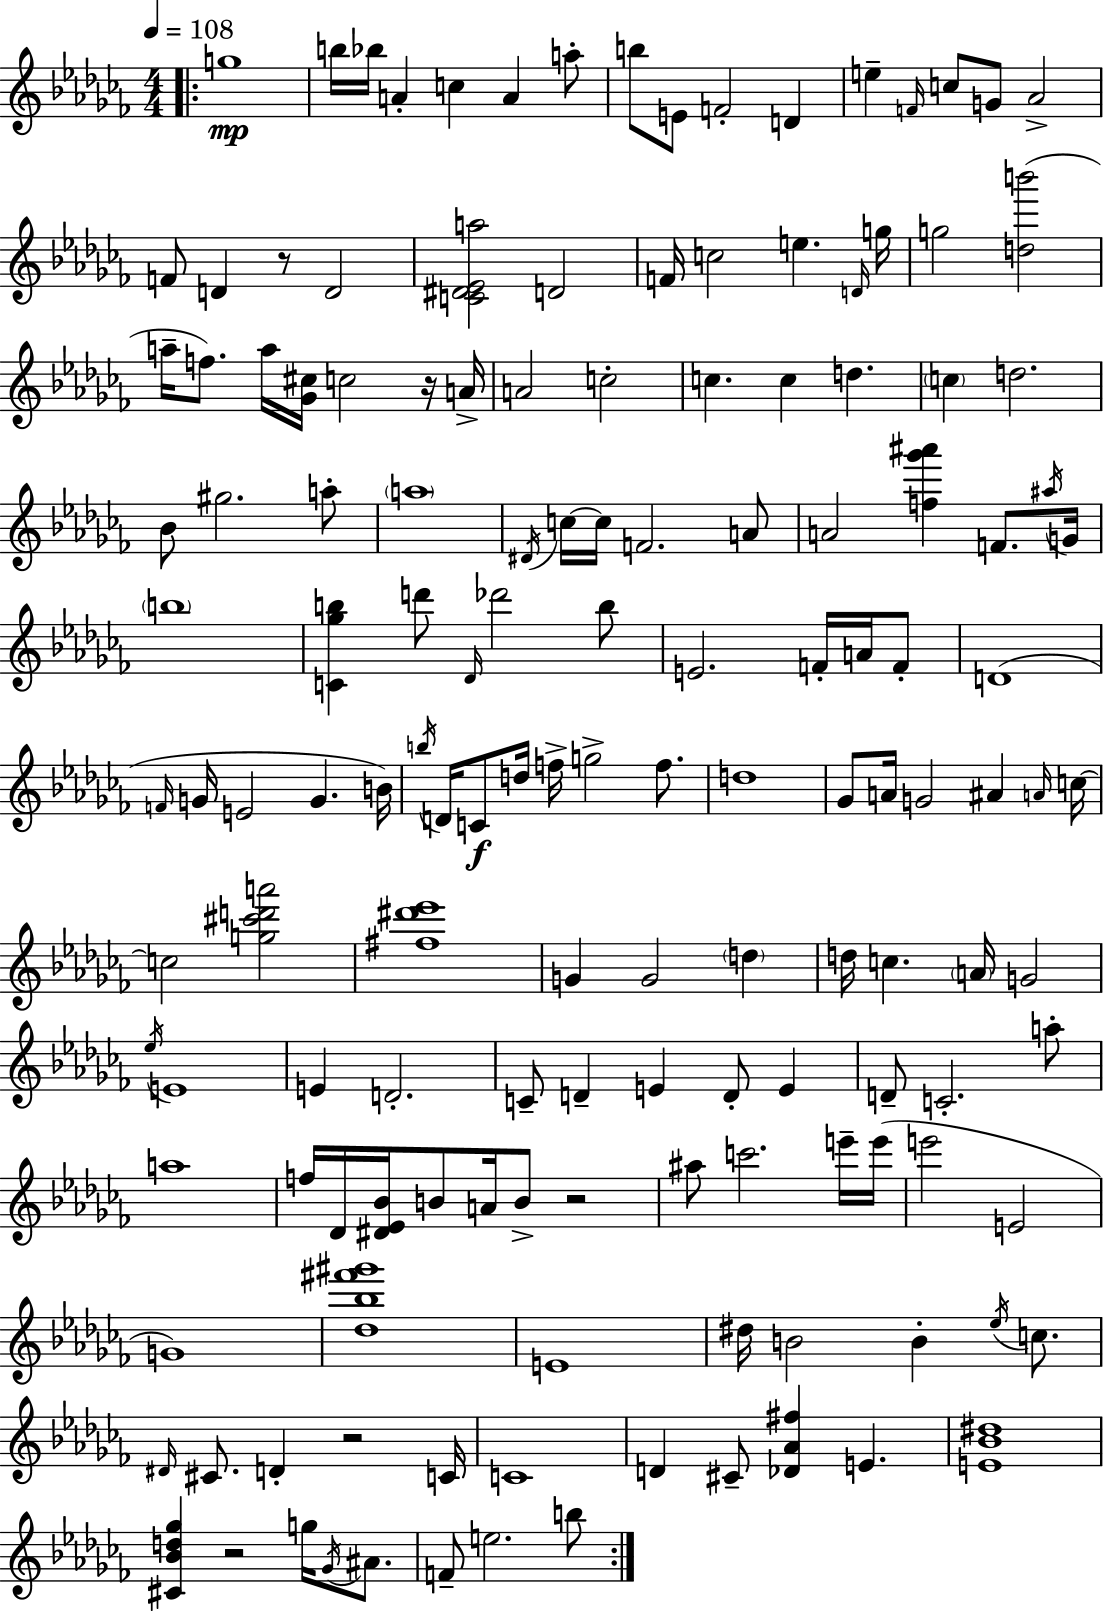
G5/w B5/s Bb5/s A4/q C5/q A4/q A5/e B5/e E4/e F4/h D4/q E5/q {F4/s} C5/e G4/e Ab4/h F4/e D4/q R/e D4/h [C4,D#4,Eb4,A5]/h D4/h F4/s C5/h E5/q. {D4/s} G5/s G5/h [D5,B6]/h A5/s F5/e. A5/s [Gb4,C#5]/s C5/h R/s A4/s A4/h C5/h C5/q. C5/q D5/q. C5/q D5/h. Bb4/e G#5/h. A5/e A5/w {D#4/s} C5/s C5/s F4/h. A4/e A4/h [F5,Gb6,A#6]/q F4/e. {A#5/s} G4/s B5/w [C4,Gb5,B5]/q D6/e {Db4/s} Db6/h B5/e E4/h. F4/s A4/s F4/e D4/w {F4/s} G4/s E4/h G4/q. B4/s {B5/s} D4/s C4/e D5/s F5/s G5/h F5/e. D5/w Gb4/e A4/s G4/h A#4/q {A4/s} C5/s C5/h [G5,C#6,D6,A6]/h [F#5,D#6,Eb6]/w G4/q G4/h D5/q D5/s C5/q. A4/s G4/h {Eb5/s} E4/w E4/q D4/h. C4/e D4/q E4/q D4/e E4/q D4/e C4/h. A5/e A5/w F5/s Db4/s [D#4,Eb4,Bb4]/s B4/e A4/s B4/e R/h A#5/e C6/h. E6/s E6/s E6/h E4/h G4/w [Db5,Bb5,F#6,G#6]/w E4/w D#5/s B4/h B4/q {Eb5/s} C5/e. {D#4/s} C#4/e. D4/q R/h C4/s C4/w D4/q C#4/e [Db4,Ab4,F#5]/q E4/q. [E4,Bb4,D#5]/w [C#4,Bb4,D5,Gb5]/q R/h G5/s {Gb4/s} A#4/e. F4/e E5/h. B5/e